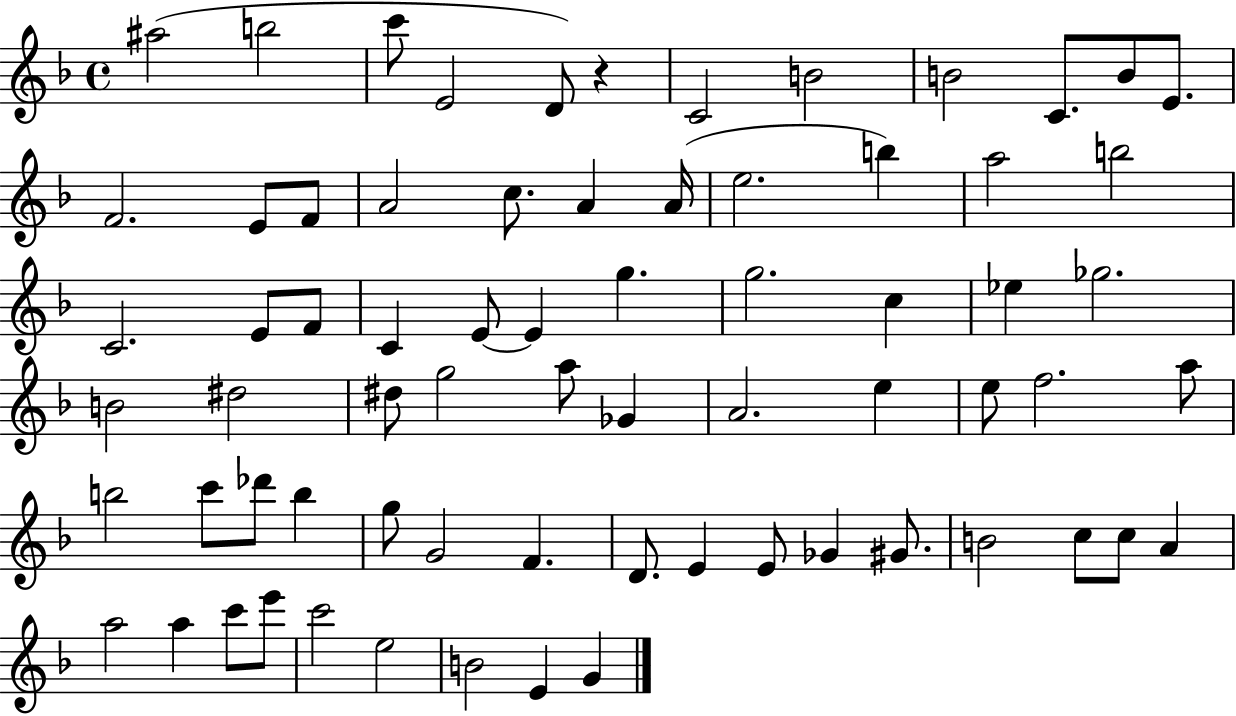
X:1
T:
M:C
L:1/8
K:F
(^a4 =b4 | c' E4 D) z2 | C4 =B4 | =B4 C3/2 =B E3/2 |
F6 E F | A4 c3/2 A2 (A/2 | e6 =b2) | a4 =b4 |
C6 E F | C2 E- E2 g3 | g6 c2 | _e2 _g6 |
=B4 ^d4 | ^d g4 a _G2 | A6 e2 | e f6 a |
=b4 c' _d' =b2 | g G4 F3 | D3/2 E2 E _G2 ^G3/2 | =B4 c c A2 |
a4 a2 c' e' | c'4 e4 | =B4 E2 G2 |]